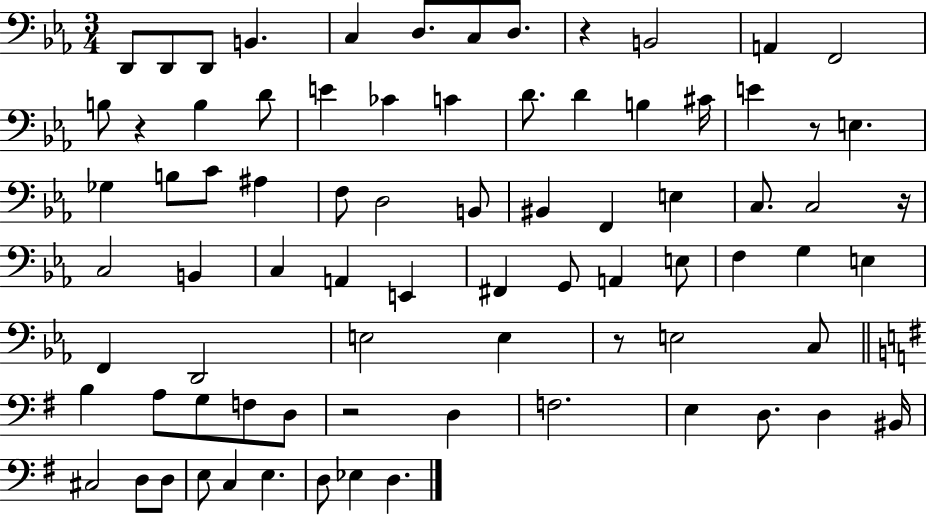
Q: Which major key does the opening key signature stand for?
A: Eb major